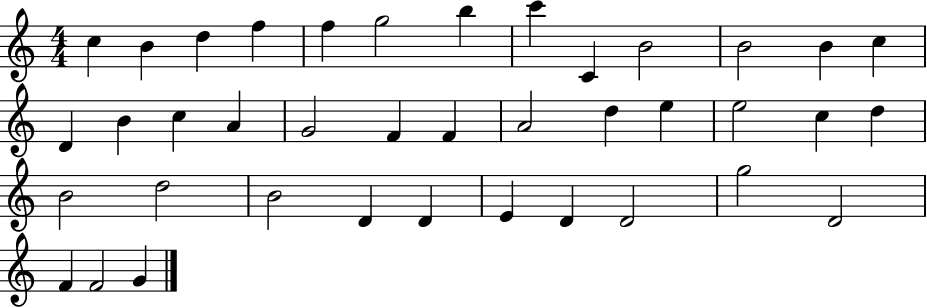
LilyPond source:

{
  \clef treble
  \numericTimeSignature
  \time 4/4
  \key c \major
  c''4 b'4 d''4 f''4 | f''4 g''2 b''4 | c'''4 c'4 b'2 | b'2 b'4 c''4 | \break d'4 b'4 c''4 a'4 | g'2 f'4 f'4 | a'2 d''4 e''4 | e''2 c''4 d''4 | \break b'2 d''2 | b'2 d'4 d'4 | e'4 d'4 d'2 | g''2 d'2 | \break f'4 f'2 g'4 | \bar "|."
}